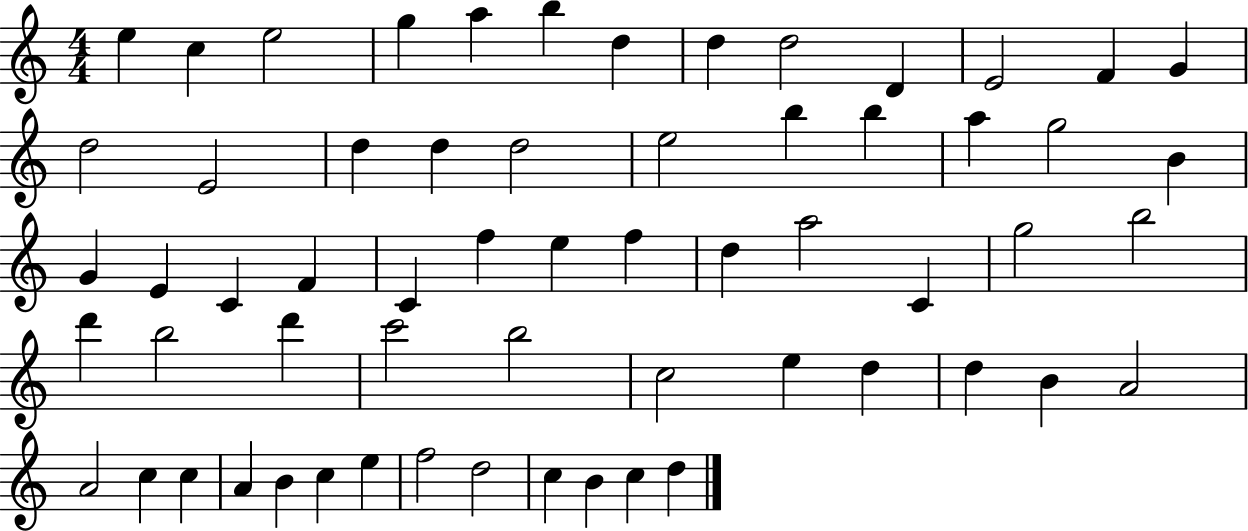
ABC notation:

X:1
T:
M:4/4
L:1/8
K:C
e2 c2 e4 | g2 a2 b2 d2 | d2 d4 D2 | E4 F2 G2 |
d4 E4 | d2 d2 d4 | e4 b2 b2 | a2 g4 B2 |
G2 E2 C2 F2 | C2 f2 e2 f2 | d2 a4 C2 | g4 b4 |
d'2 b4 d'2 | c'4 b4 | c4 e2 d2 | d2 B2 A4 |
A4 c2 c2 | A2 B2 c2 e2 | f4 d4 | c2 B2 c2 d2 |]